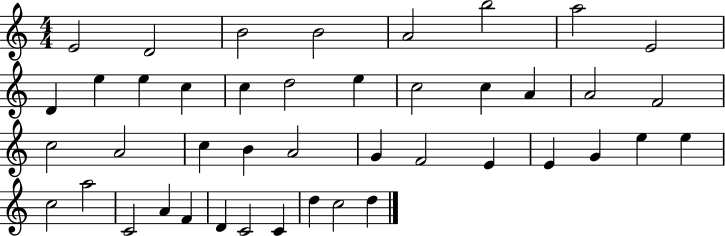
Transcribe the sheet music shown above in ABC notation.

X:1
T:
M:4/4
L:1/8
K:C
E4 D4 | B4 B4 | A4 b4 | a4 E4 |
D2 e2 e2 c2 | c2 d4 e2 | c4 c2 A2 | A4 F4 |
c4 A4 | c2 B2 A4 | G2 F4 E2 | E2 G2 e2 e2 |
c4 a4 | C4 A2 F2 | D2 C4 C2 | d2 c4 d2 |]